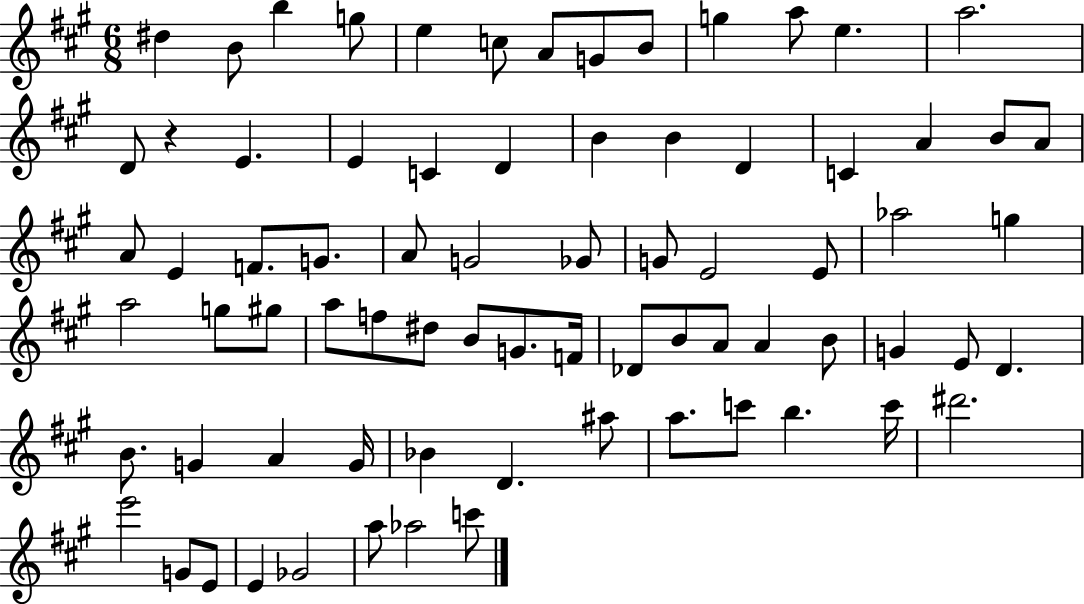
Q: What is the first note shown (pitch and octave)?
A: D#5